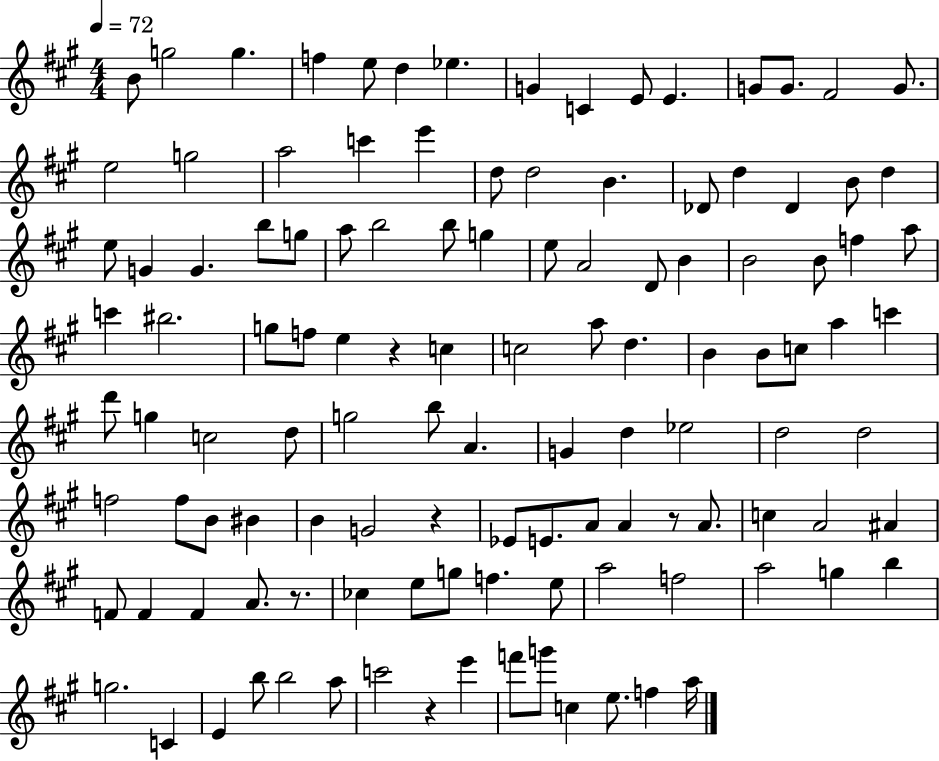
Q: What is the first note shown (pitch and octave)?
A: B4